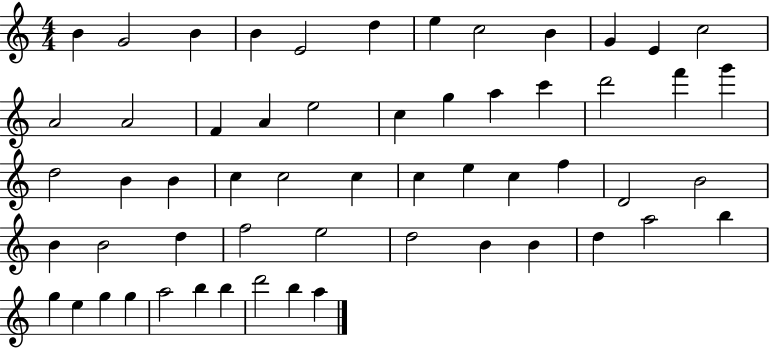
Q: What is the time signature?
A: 4/4